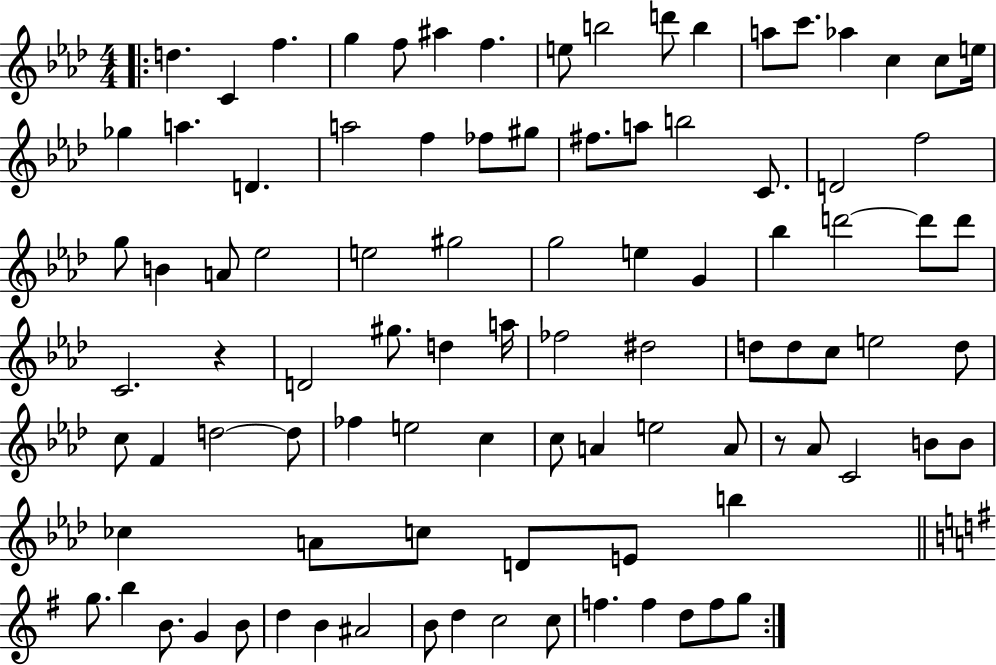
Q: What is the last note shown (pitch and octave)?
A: G5